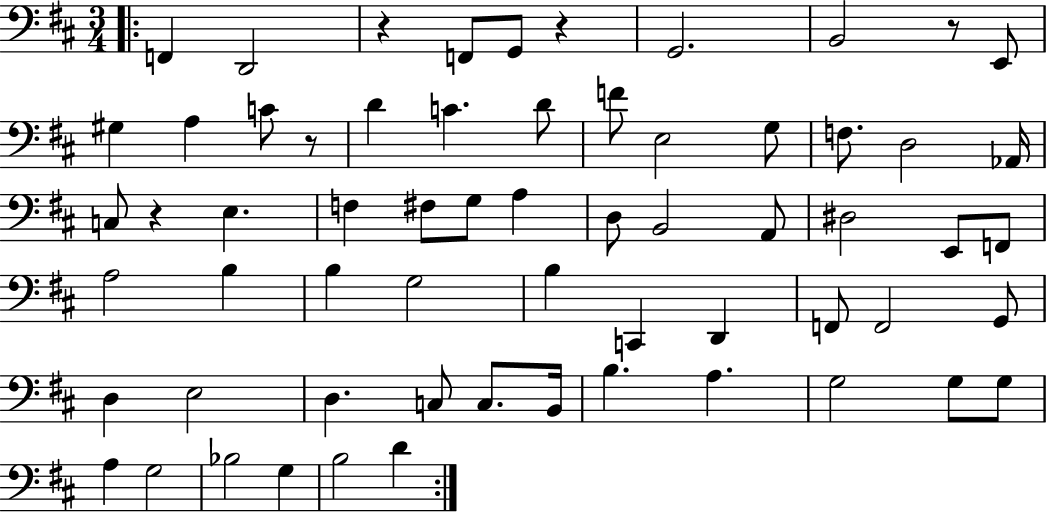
{
  \clef bass
  \numericTimeSignature
  \time 3/4
  \key d \major
  \repeat volta 2 { \bar ".|:" f,4 d,2 | r4 f,8 g,8 r4 | g,2. | b,2 r8 e,8 | \break gis4 a4 c'8 r8 | d'4 c'4. d'8 | f'8 e2 g8 | f8. d2 aes,16 | \break c8 r4 e4. | f4 fis8 g8 a4 | d8 b,2 a,8 | dis2 e,8 f,8 | \break a2 b4 | b4 g2 | b4 c,4 d,4 | f,8 f,2 g,8 | \break d4 e2 | d4. c8 c8. b,16 | b4. a4. | g2 g8 g8 | \break a4 g2 | bes2 g4 | b2 d'4 | }
}